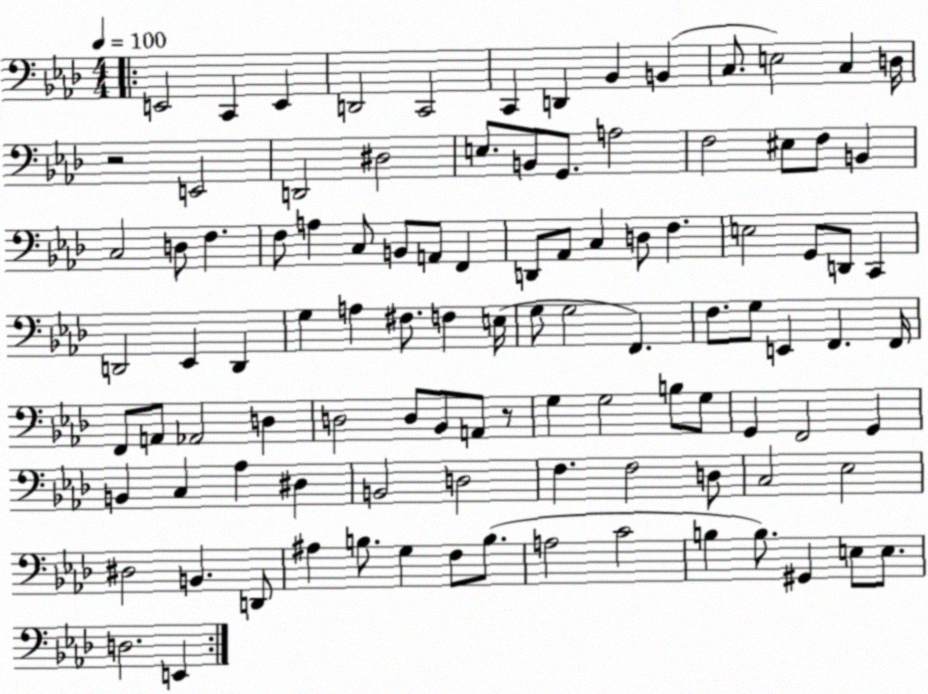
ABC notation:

X:1
T:
M:4/4
L:1/8
Q:1/4=100
K:Ab clef=bass
|: =E,,4 C,,2 =E,,2 | =D,,4 C,,4 | C,,2 =D,,2 B,,2 (=B,,2 | C,3/2 =E,4) C,2 =D,/2 |
z4 =E,,4 | =D,,4 ^D,4 | =E,3/2 =B,, G,,3/2 =A,4 | F,4 ^E, F, =B,,2 |
C,4 =D, F,3 | F, =A,2 C, =B,, =A,, F,,2 | =D,, A,, C,2 =D, F,3 | =E,4 G,, =D,, C,,2 |
=D,,4 E,,2 =D,,2 | G,2 =A,2 ^F,3/2 =F,2 (=E,/2 | G, G,4 F,,3) | F,3/2 G, =E,,2 F,,3 F,,/2 |
F,, =A,, _A,,4 =D,2 | =D,4 =D, B,, =A,, z | G,2 G,4 =B, G, | G,,2 F,,4 G,,2 |
=B,,2 C,2 A,2 ^D,2 | =B,,4 =D,4 | F,3 F,4 =D, | C,4 E,4 |
^D,4 =B,,3 =D,, | ^A,2 =B,3/2 G,2 F, (=B,3/2 | =A,4 C4 | =B,2 =B,3/2) ^G,,2 =E, =E,3/2 |
=D,6 =E,,2 :|